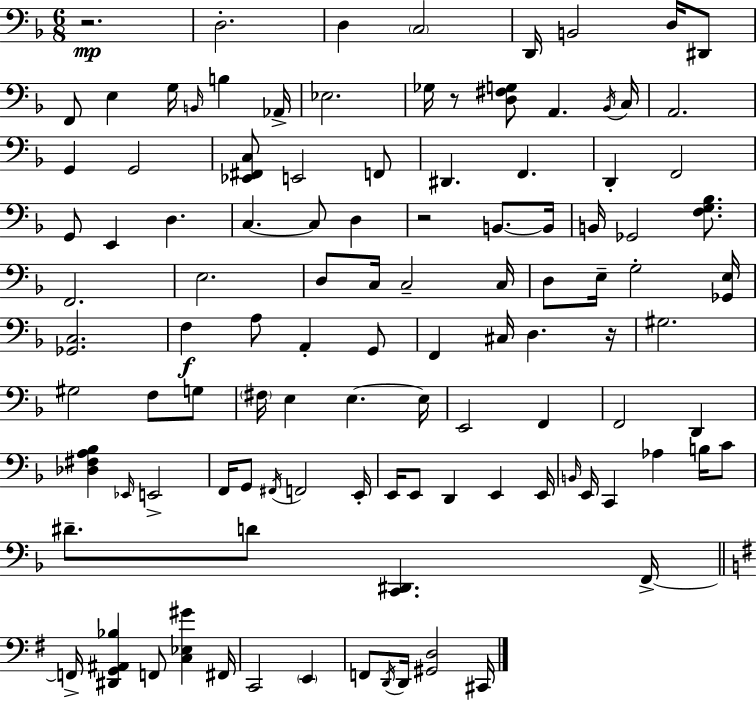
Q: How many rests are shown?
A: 4